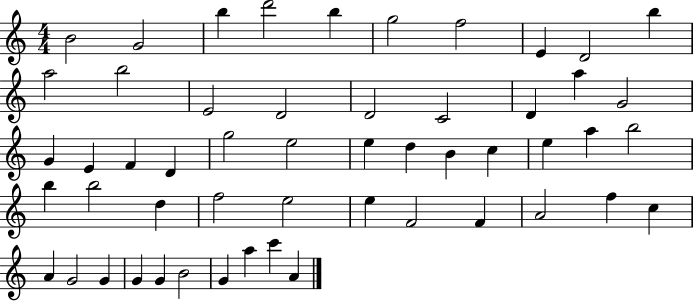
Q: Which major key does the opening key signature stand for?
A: C major